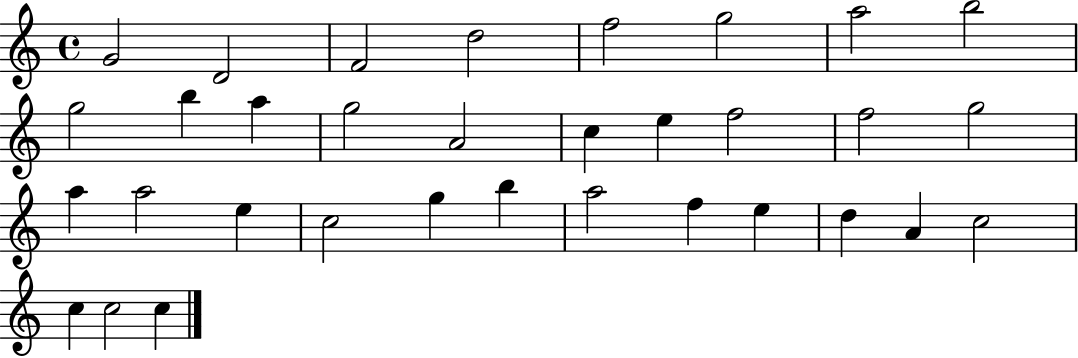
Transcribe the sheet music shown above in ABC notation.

X:1
T:
M:C
L:1/8
K:C
G4 D4 | F4 d4 | f4 g4 | a4 b4 |
g4 b2 a2 | g4 A4 | c2 e2 f4 | f4 g4 |
a2 a4 e2 | c4 g2 b2 | a4 f2 e2 | d2 A2 c4 |
c2 c4 c2 |]